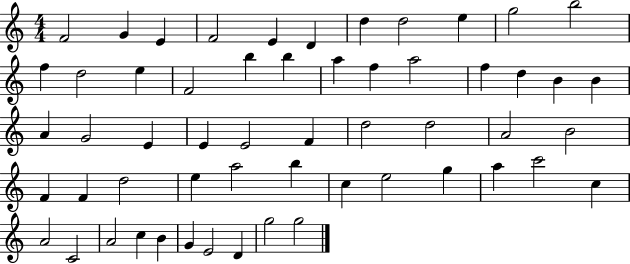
F4/h G4/q E4/q F4/h E4/q D4/q D5/q D5/h E5/q G5/h B5/h F5/q D5/h E5/q F4/h B5/q B5/q A5/q F5/q A5/h F5/q D5/q B4/q B4/q A4/q G4/h E4/q E4/q E4/h F4/q D5/h D5/h A4/h B4/h F4/q F4/q D5/h E5/q A5/h B5/q C5/q E5/h G5/q A5/q C6/h C5/q A4/h C4/h A4/h C5/q B4/q G4/q E4/h D4/q G5/h G5/h